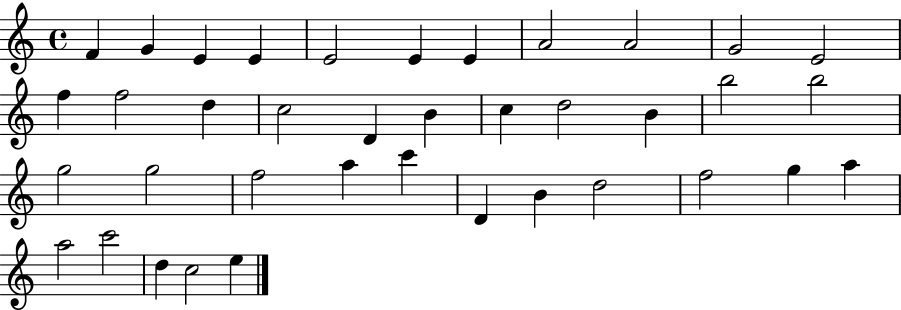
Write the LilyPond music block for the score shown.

{
  \clef treble
  \time 4/4
  \defaultTimeSignature
  \key c \major
  f'4 g'4 e'4 e'4 | e'2 e'4 e'4 | a'2 a'2 | g'2 e'2 | \break f''4 f''2 d''4 | c''2 d'4 b'4 | c''4 d''2 b'4 | b''2 b''2 | \break g''2 g''2 | f''2 a''4 c'''4 | d'4 b'4 d''2 | f''2 g''4 a''4 | \break a''2 c'''2 | d''4 c''2 e''4 | \bar "|."
}